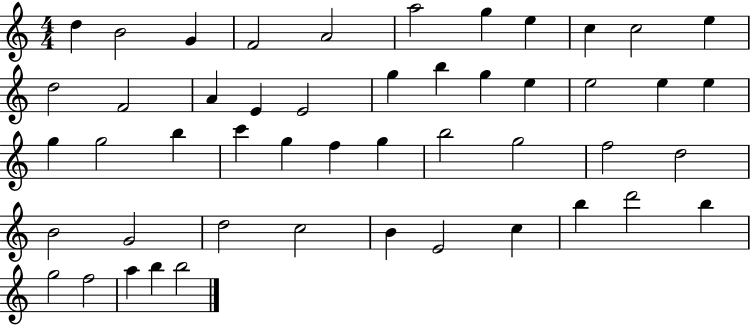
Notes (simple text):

D5/q B4/h G4/q F4/h A4/h A5/h G5/q E5/q C5/q C5/h E5/q D5/h F4/h A4/q E4/q E4/h G5/q B5/q G5/q E5/q E5/h E5/q E5/q G5/q G5/h B5/q C6/q G5/q F5/q G5/q B5/h G5/h F5/h D5/h B4/h G4/h D5/h C5/h B4/q E4/h C5/q B5/q D6/h B5/q G5/h F5/h A5/q B5/q B5/h